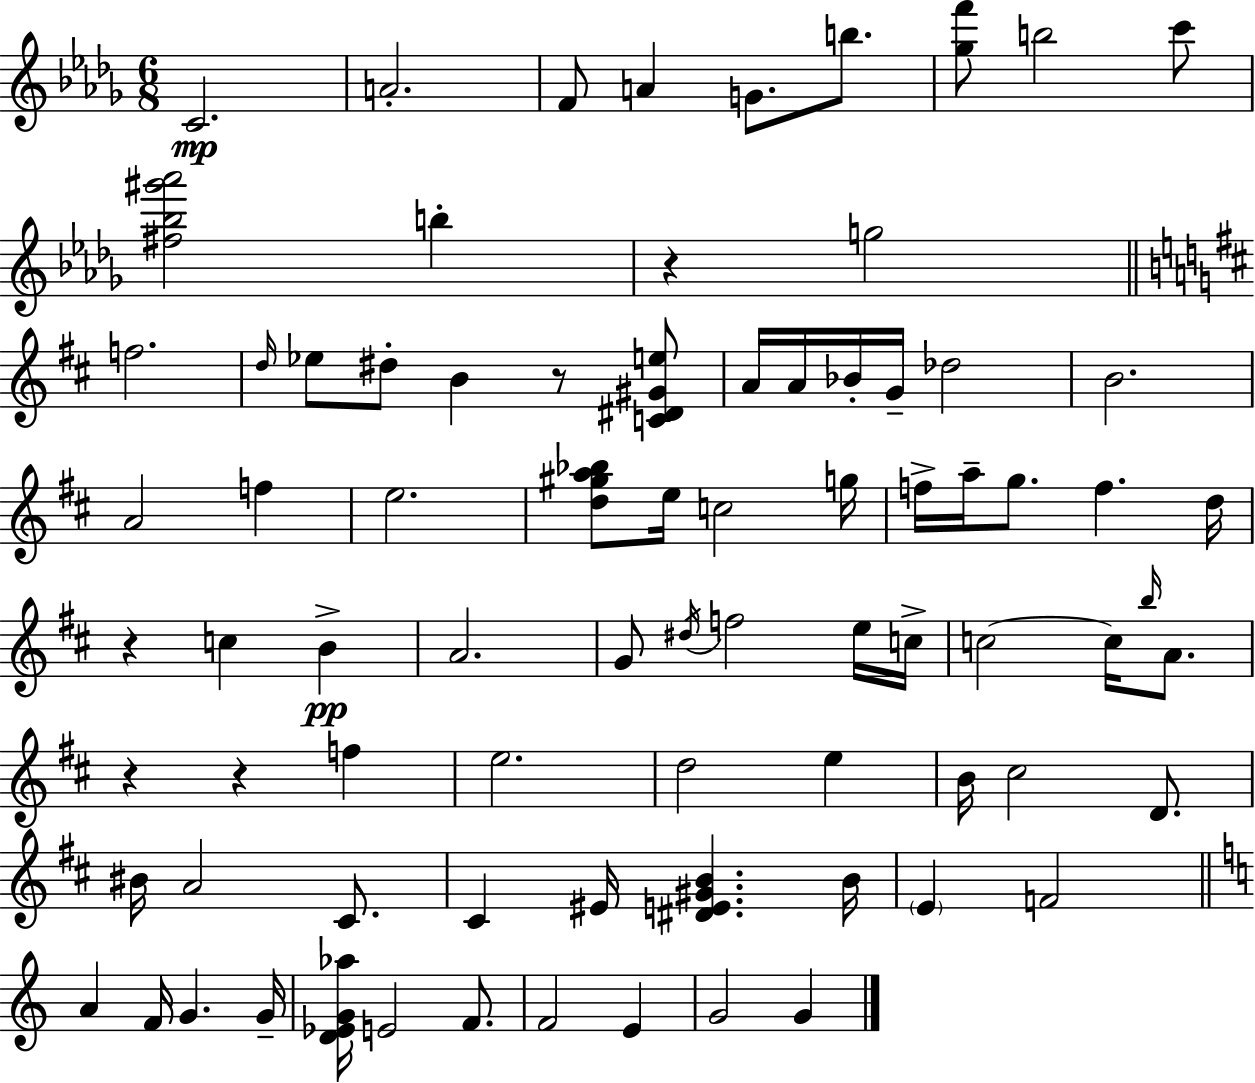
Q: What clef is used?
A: treble